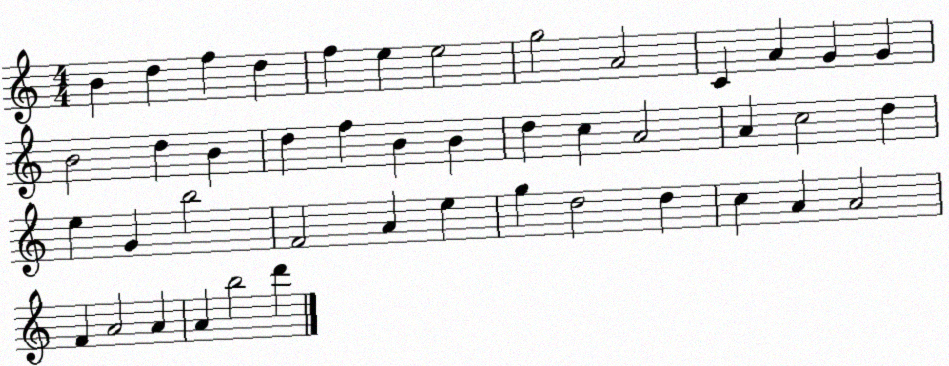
X:1
T:
M:4/4
L:1/8
K:C
B2 d2 f2 d2 | f2 e2 e4 | g4 A4 | C2 A2 G2 G2 |
B4 d2 B2 | d2 f2 B2 B2 | d2 c2 A4 | A2 c4 d2 |
e2 G2 b4 | F4 A2 e2 | g2 d4 d2 | c2 A2 A4 |
F2 A4 A2 | A2 b4 d'2 |]